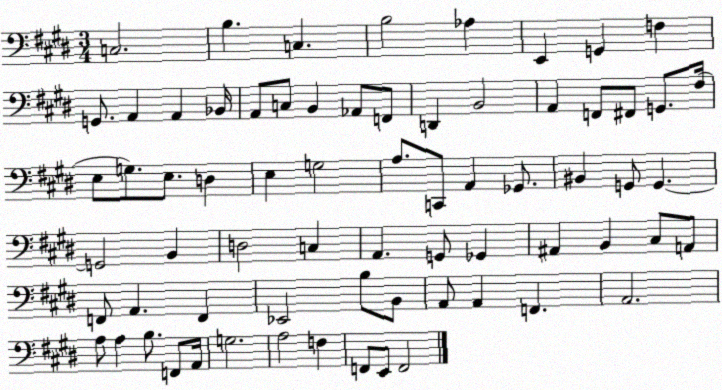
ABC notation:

X:1
T:
M:3/4
L:1/8
K:E clef=bass
=C,6 | B,3 =C,3 | B,4 _A,2 | E,,2 =G,,2 =F,2 |
=G,,3/2 A,,2 A,,2 _B,,/2 | A,, =C, B,,2 _A,, =F,, | =D,,2 B,,4 | A,,2 =F,, ^F,, =G,,3/2 (^F,/2 |
E, =G,3/2) E,3/2 =D,2 | E,2 =G,4 | A,3/2 =C,, A,,2 _G,,3/2 | ^B,,2 =G,, =G,,3- |
=G,,4 B,,2 | =D,4 =C,2 | A,,3 =G,, _G,,2 | ^A,,2 B,,2 C, =A,, |
=F,, A,,3 =F,,2 | _E,,4 B, B,, | A,, A,,2 =F,,3 | A,,6 |
A, A,2 B,3/2 =F,, A,,/2 | =G,6 | A,4 =F,2 | =F,, E,, =F,,4 |]